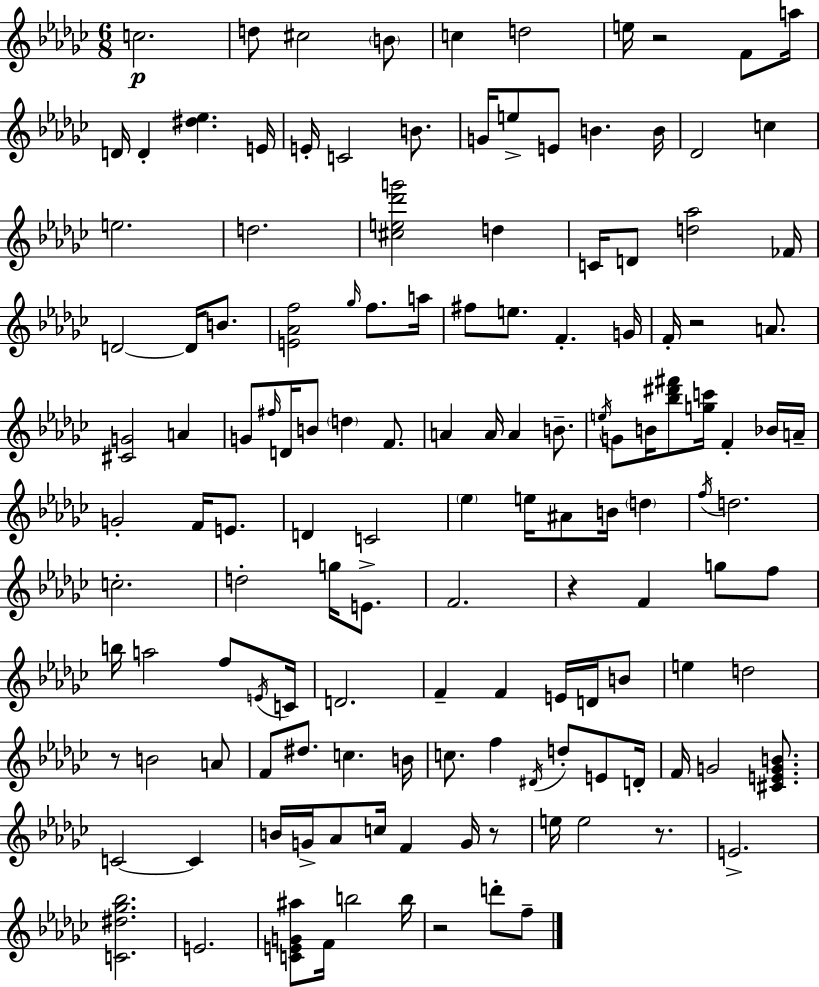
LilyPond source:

{
  \clef treble
  \numericTimeSignature
  \time 6/8
  \key ees \minor
  c''2.\p | d''8 cis''2 \parenthesize b'8 | c''4 d''2 | e''16 r2 f'8 a''16 | \break d'16 d'4-. <dis'' ees''>4. e'16 | e'16-. c'2 b'8. | g'16 e''8-> e'8 b'4. b'16 | des'2 c''4 | \break e''2. | d''2. | <cis'' e'' des''' g'''>2 d''4 | c'16 d'8 <d'' aes''>2 fes'16 | \break d'2~ d'16 b'8. | <e' aes' f''>2 \grace { ges''16 } f''8. a''16 | fis''8 e''8. f'4.-. g'16 | f'16-. r2 a'8. | \break <cis' g'>2 a'4 | g'8 \grace { fis''16 } d'16 b'8 \parenthesize d''4 f'8. | a'4 a'16 a'4 b'8.-- | \acciaccatura { e''16 } g'8 b'16 <bes'' dis''' fis'''>8 <g'' c'''>16 f'4-. bes'16 a'16-- | \break g'2-. f'16 e'8. | d'4 c'2 | \parenthesize ees''4 e''16 ais'8 b'16 \parenthesize d''4 | \acciaccatura { f''16 } d''2. | \break c''2.-. | d''2-. g''16 e'8.-> | f'2. | r4 f'4 g''8 f''8 | \break b''16 a''2 f''8 \acciaccatura { e'16 } c'16 | d'2. | f'4-- f'4 e'16 d'16 b'8 | e''4 d''2 | \break r8 b'2 a'8 | f'8 dis''8. c''4. b'16 | c''8. f''4 \acciaccatura { dis'16 } d''8-. e'8 d'16-. | f'16 g'2 <cis' e' g' b'>8. | \break c'2~ c'4 | b'16 g'16-> aes'8 c''16 f'4 g'16 r8 | e''16 e''2 r8. | e'2.-> | \break <c' dis'' ges'' bes''>2. | e'2. | <c' e' g' ais''>8 f'16 b''2 b''16 | r2 d'''8-. f''8-- | \break \bar "|."
}